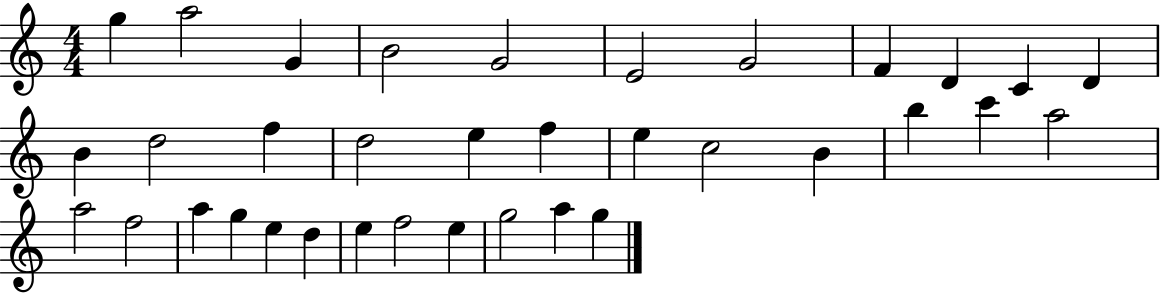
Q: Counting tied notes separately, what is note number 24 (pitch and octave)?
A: A5